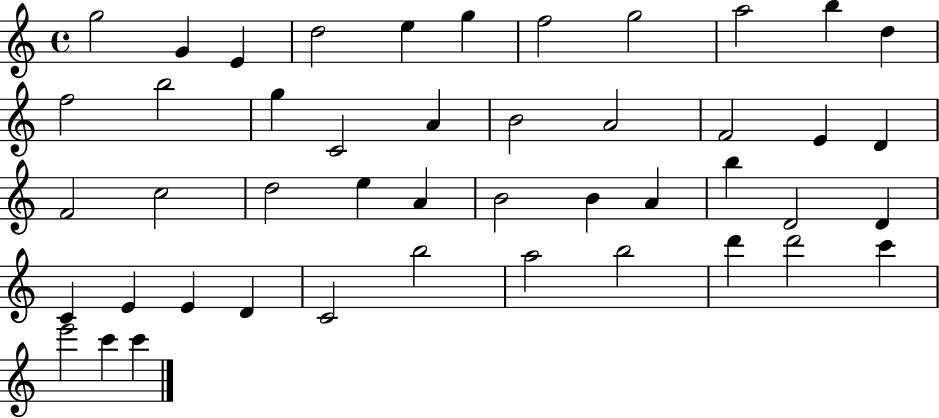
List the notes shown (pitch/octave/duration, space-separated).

G5/h G4/q E4/q D5/h E5/q G5/q F5/h G5/h A5/h B5/q D5/q F5/h B5/h G5/q C4/h A4/q B4/h A4/h F4/h E4/q D4/q F4/h C5/h D5/h E5/q A4/q B4/h B4/q A4/q B5/q D4/h D4/q C4/q E4/q E4/q D4/q C4/h B5/h A5/h B5/h D6/q D6/h C6/q E6/h C6/q C6/q